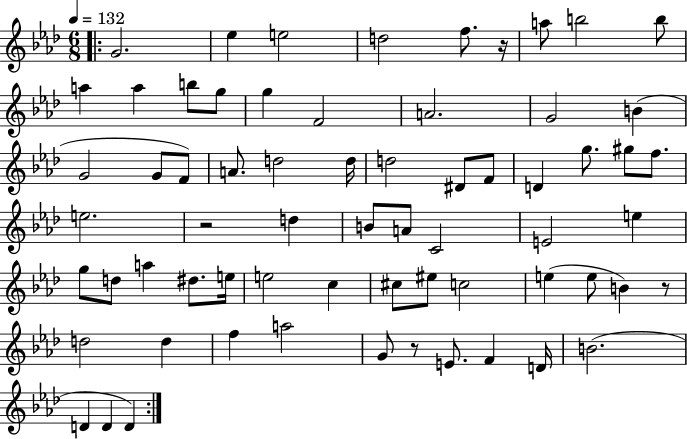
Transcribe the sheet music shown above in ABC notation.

X:1
T:
M:6/8
L:1/8
Q:1/4=132
K:Ab
|: G6 | e2 =e4 | =d4 f3/2 z/2 | =a =b4 =b |
=a2 =a2 =b g | g2 F4 | =A6 | G4 (=B2 |
G4 G F) | =A3/2 =d4 =d/2 | =d4 ^D F | =D2 g3/2 ^g f3/2 |
=e6 | z4 =d2 | =B =A C4 | =E4 =e2 |
g =d =a2 ^d3/2 =e/2 | =e4 c2 | ^c ^e =c4 | (=e2 =e =B2) z |
=d4 =d2 | f2 =a4 | G z =E3/2 F2 =D/2 | (=B6 |
=D2 =D2 =D2) :|